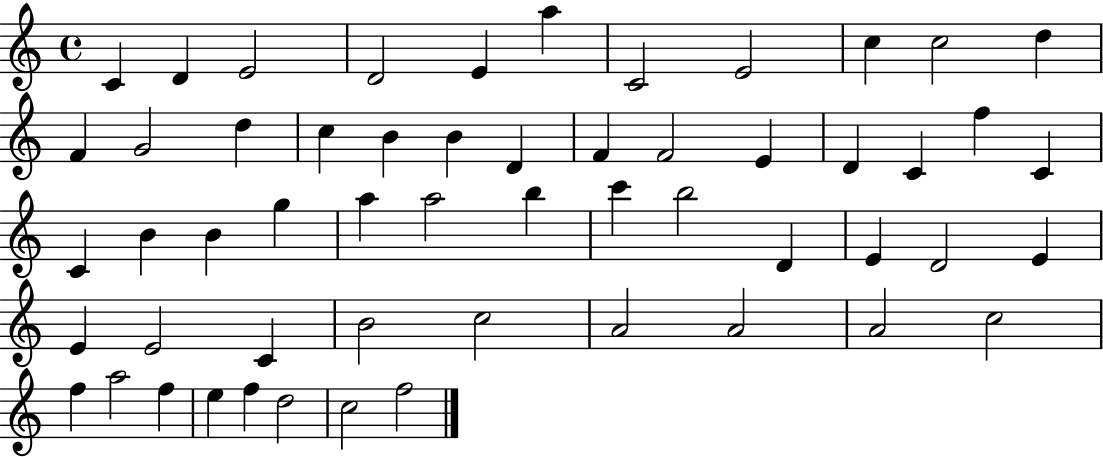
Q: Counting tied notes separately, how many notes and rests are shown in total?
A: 55